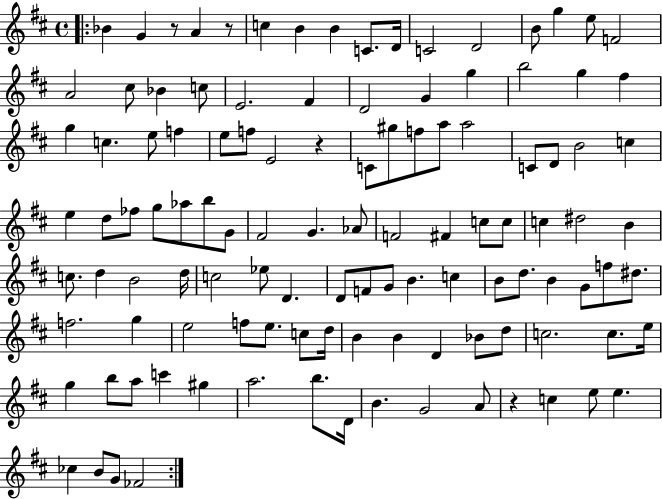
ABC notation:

X:1
T:
M:C
L:1/8
K:D
|: _B2 G2 z A2 z | =c2 B2 B2 =C3/2 D/2 | =C4 D4 | B g2 e =F4 |
A4 c _B2 =c | E6 F2 | D4 G2 g2 | b4 g2 f2 |
g2 =c3 e =f2 | e =f E4 z2 | =C ^g =f a a4 | =C D B4 =c2 |
e2 d _f g _a b G | F4 G3 _A | =F4 ^F2 =c =c | =c2 ^d4 B2 |
=c3/2 d2 B4 d/2 | =c4 _e D3 | D =F G B3 =c2 | B d3/2 B2 G =f ^d3/2 |
=f6 g2 | e4 =f e3/2 =c d/2 | B2 B2 D2 _B d | =c6 =c3/2 e/2 |
g2 b a =c'2 ^g2 | a6 b3/2 D/2 | B3 G4 A | z2 =c2 e e3 |
_c2 B G _F4 :|